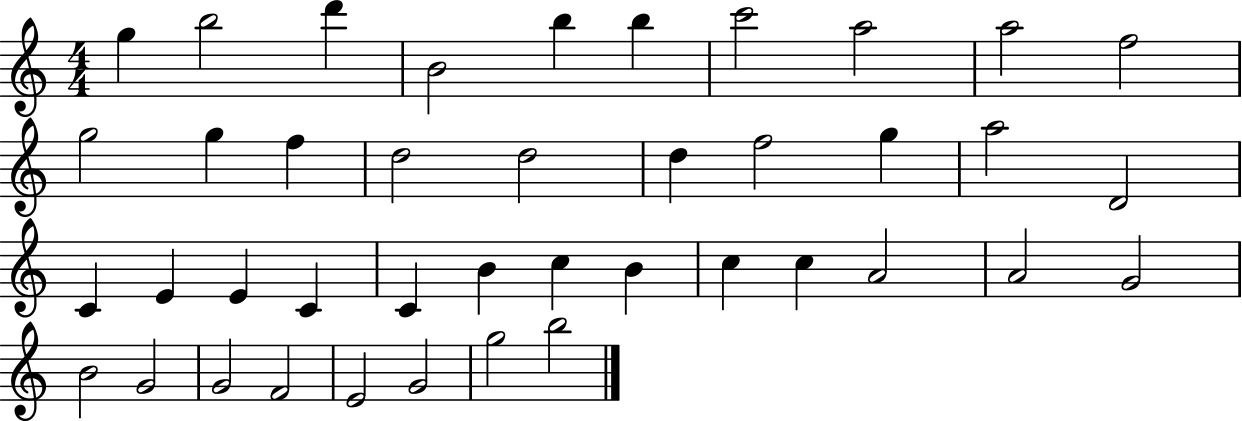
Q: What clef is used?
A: treble